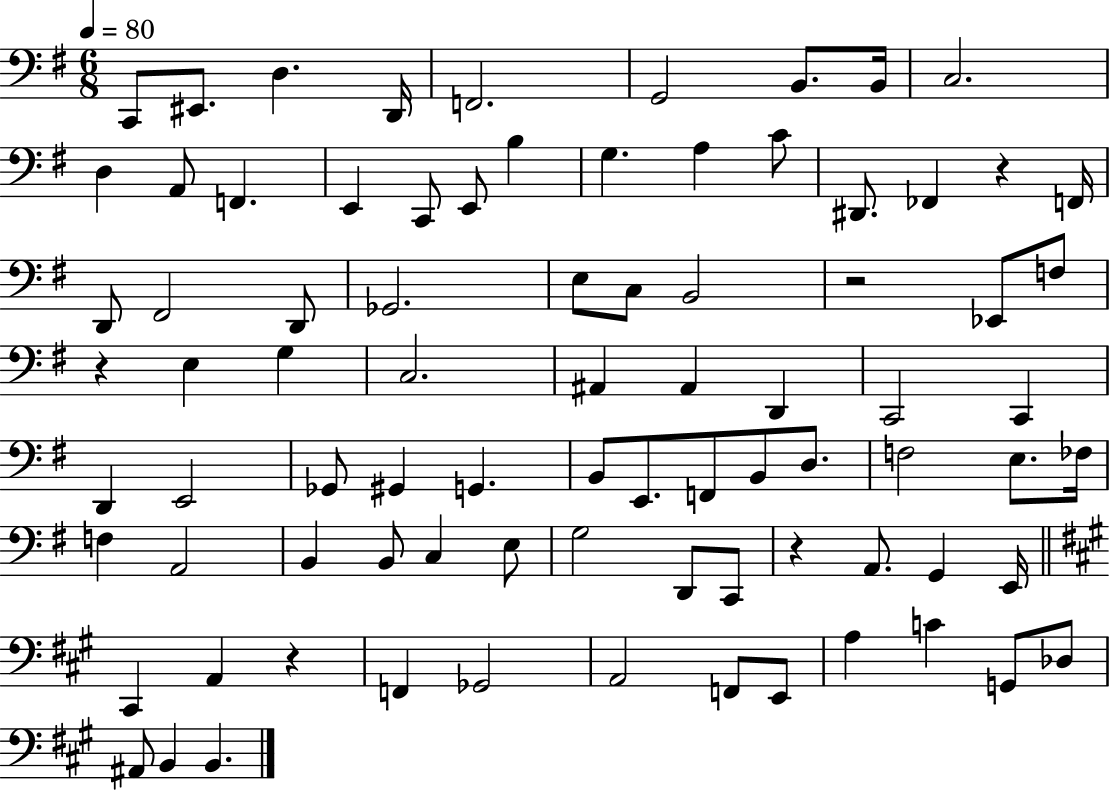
{
  \clef bass
  \numericTimeSignature
  \time 6/8
  \key g \major
  \tempo 4 = 80
  c,8 eis,8. d4. d,16 | f,2. | g,2 b,8. b,16 | c2. | \break d4 a,8 f,4. | e,4 c,8 e,8 b4 | g4. a4 c'8 | dis,8. fes,4 r4 f,16 | \break d,8 fis,2 d,8 | ges,2. | e8 c8 b,2 | r2 ees,8 f8 | \break r4 e4 g4 | c2. | ais,4 ais,4 d,4 | c,2 c,4 | \break d,4 e,2 | ges,8 gis,4 g,4. | b,8 e,8. f,8 b,8 d8. | f2 e8. fes16 | \break f4 a,2 | b,4 b,8 c4 e8 | g2 d,8 c,8 | r4 a,8. g,4 e,16 | \break \bar "||" \break \key a \major cis,4 a,4 r4 | f,4 ges,2 | a,2 f,8 e,8 | a4 c'4 g,8 des8 | \break ais,8 b,4 b,4. | \bar "|."
}